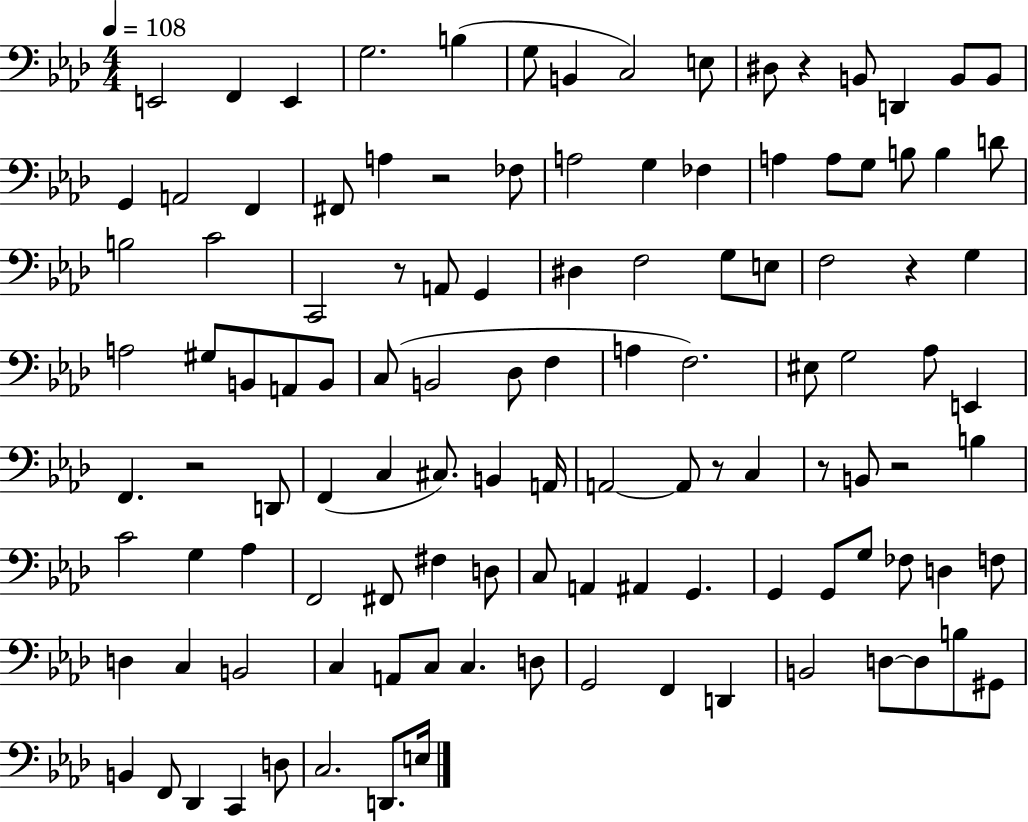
{
  \clef bass
  \numericTimeSignature
  \time 4/4
  \key aes \major
  \tempo 4 = 108
  e,2 f,4 e,4 | g2. b4( | g8 b,4 c2) e8 | dis8 r4 b,8 d,4 b,8 b,8 | \break g,4 a,2 f,4 | fis,8 a4 r2 fes8 | a2 g4 fes4 | a4 a8 g8 b8 b4 d'8 | \break b2 c'2 | c,2 r8 a,8 g,4 | dis4 f2 g8 e8 | f2 r4 g4 | \break a2 gis8 b,8 a,8 b,8 | c8( b,2 des8 f4 | a4 f2.) | eis8 g2 aes8 e,4 | \break f,4. r2 d,8 | f,4( c4 cis8.) b,4 a,16 | a,2~ a,8 r8 c4 | r8 b,8 r2 b4 | \break c'2 g4 aes4 | f,2 fis,8 fis4 d8 | c8 a,4 ais,4 g,4. | g,4 g,8 g8 fes8 d4 f8 | \break d4 c4 b,2 | c4 a,8 c8 c4. d8 | g,2 f,4 d,4 | b,2 d8~ d8 b8 gis,8 | \break b,4 f,8 des,4 c,4 d8 | c2. d,8. e16 | \bar "|."
}